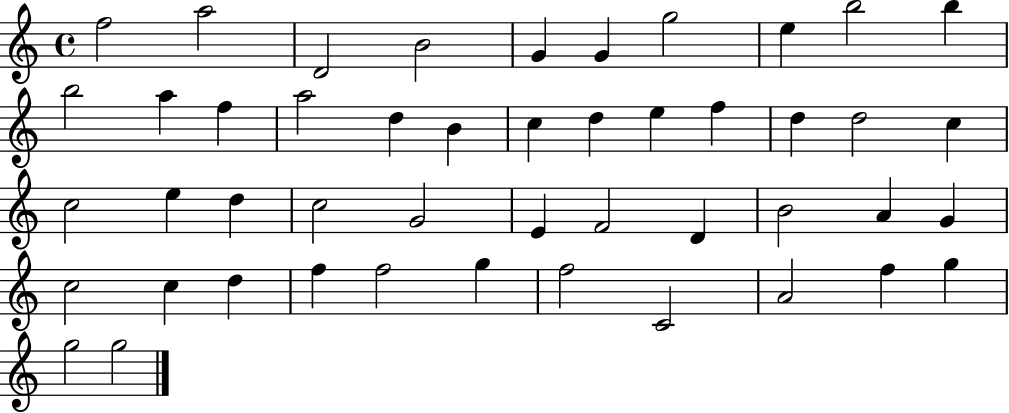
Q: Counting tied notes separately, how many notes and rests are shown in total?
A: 47